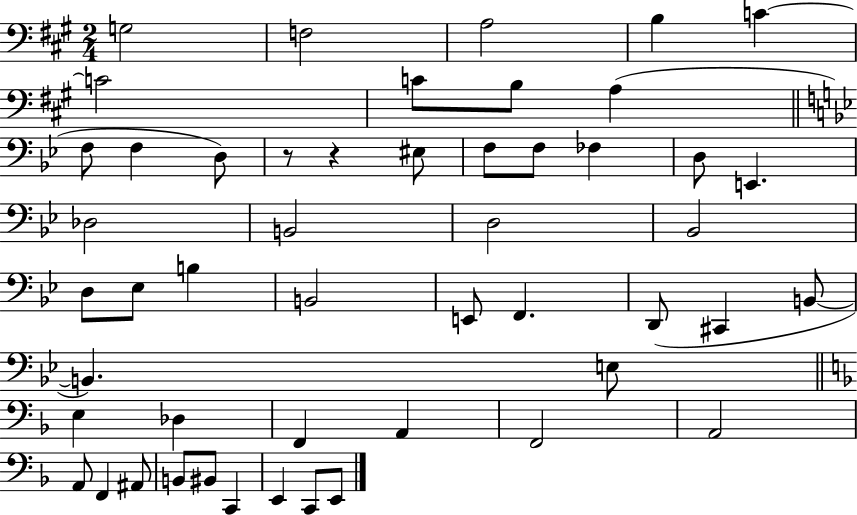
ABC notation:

X:1
T:
M:2/4
L:1/8
K:A clef=bass
=G,4 | =F,4 | A,4 | B,2 =C2- |
=C4 | =C B, (A,2 ||
K:Bb clef=bass
F, F,2 D,) | z z2 ^E, | F, F, _F,2 | D, =E,,3 |
_D,4 | =B,,4 | D,4 | B,,4 |
D, E, =B,2 | =B,,4 | =E,, F,,3 | (D,, ^C,,2 =B,,- |
=B,,3) =E, ||
K:F clef=bass
E,2 _D,2 | F,,2 A,,2 | F,,4 | A,,4 |
A,, F,,2 ^A,, | =B,, ^B,, C,,2 | E,,2 C,, E,, |]